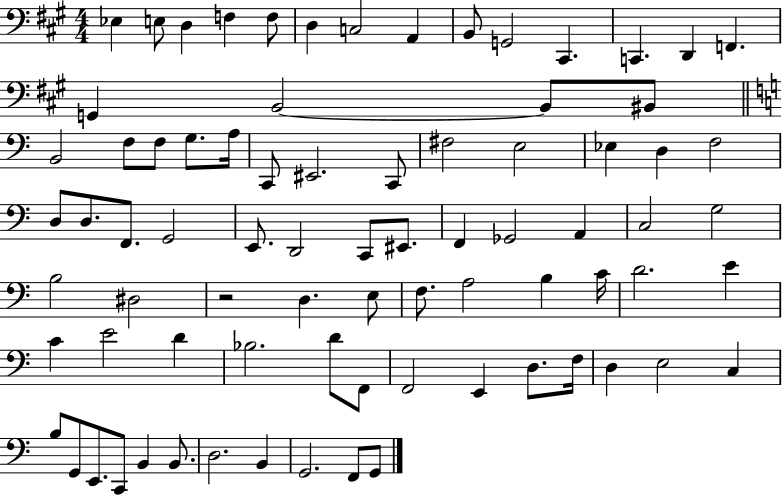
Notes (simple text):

Eb3/q E3/e D3/q F3/q F3/e D3/q C3/h A2/q B2/e G2/h C#2/q. C2/q. D2/q F2/q. G2/q B2/h B2/e B#2/e B2/h F3/e F3/e G3/e. A3/s C2/e E#2/h. C2/e F#3/h E3/h Eb3/q D3/q F3/h D3/e D3/e. F2/e. G2/h E2/e. D2/h C2/e E#2/e. F2/q Gb2/h A2/q C3/h G3/h B3/h D#3/h R/h D3/q. E3/e F3/e. A3/h B3/q C4/s D4/h. E4/q C4/q E4/h D4/q Bb3/h. D4/e F2/e F2/h E2/q D3/e. F3/s D3/q E3/h C3/q B3/e G2/e E2/e. C2/e B2/q B2/e. D3/h. B2/q G2/h. F2/e G2/e